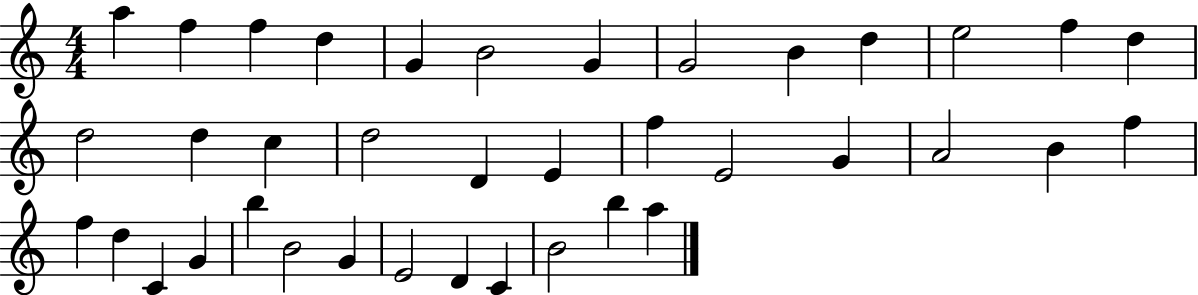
A5/q F5/q F5/q D5/q G4/q B4/h G4/q G4/h B4/q D5/q E5/h F5/q D5/q D5/h D5/q C5/q D5/h D4/q E4/q F5/q E4/h G4/q A4/h B4/q F5/q F5/q D5/q C4/q G4/q B5/q B4/h G4/q E4/h D4/q C4/q B4/h B5/q A5/q